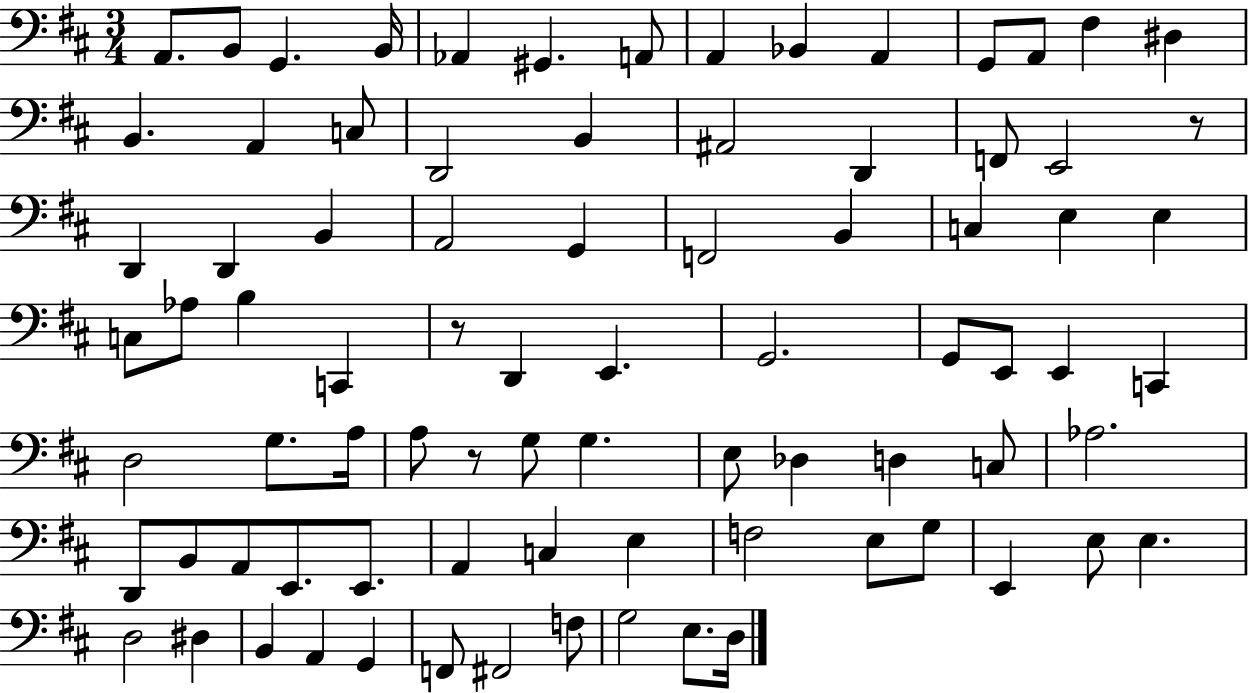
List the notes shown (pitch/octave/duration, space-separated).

A2/e. B2/e G2/q. B2/s Ab2/q G#2/q. A2/e A2/q Bb2/q A2/q G2/e A2/e F#3/q D#3/q B2/q. A2/q C3/e D2/h B2/q A#2/h D2/q F2/e E2/h R/e D2/q D2/q B2/q A2/h G2/q F2/h B2/q C3/q E3/q E3/q C3/e Ab3/e B3/q C2/q R/e D2/q E2/q. G2/h. G2/e E2/e E2/q C2/q D3/h G3/e. A3/s A3/e R/e G3/e G3/q. E3/e Db3/q D3/q C3/e Ab3/h. D2/e B2/e A2/e E2/e. E2/e. A2/q C3/q E3/q F3/h E3/e G3/e E2/q E3/e E3/q. D3/h D#3/q B2/q A2/q G2/q F2/e F#2/h F3/e G3/h E3/e. D3/s